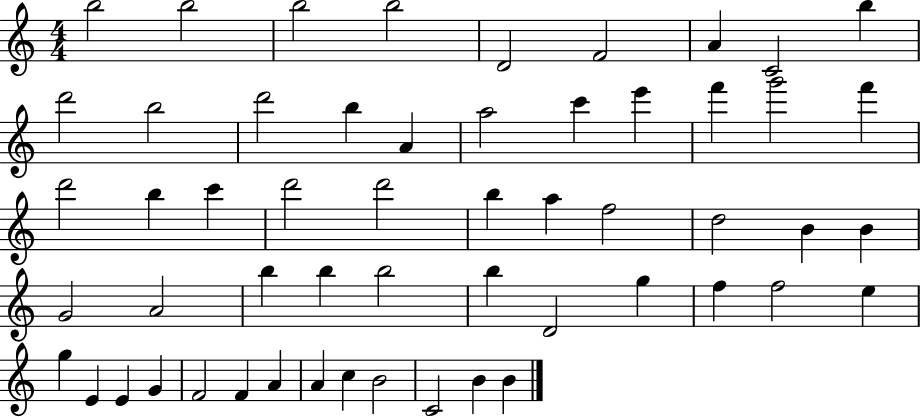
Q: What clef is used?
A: treble